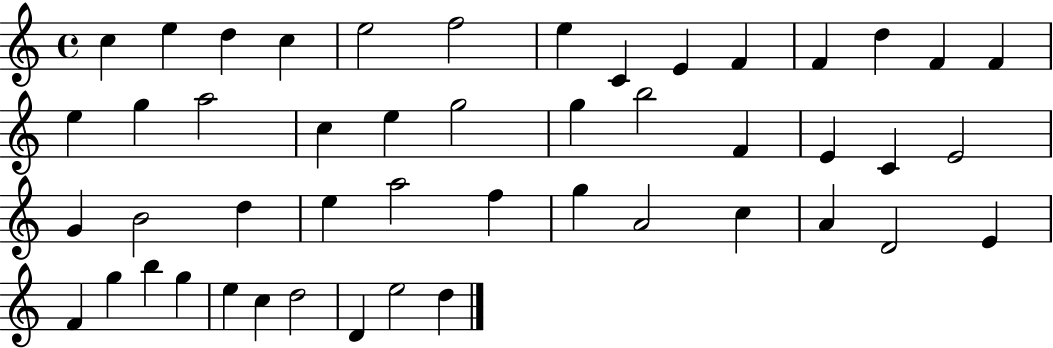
C5/q E5/q D5/q C5/q E5/h F5/h E5/q C4/q E4/q F4/q F4/q D5/q F4/q F4/q E5/q G5/q A5/h C5/q E5/q G5/h G5/q B5/h F4/q E4/q C4/q E4/h G4/q B4/h D5/q E5/q A5/h F5/q G5/q A4/h C5/q A4/q D4/h E4/q F4/q G5/q B5/q G5/q E5/q C5/q D5/h D4/q E5/h D5/q